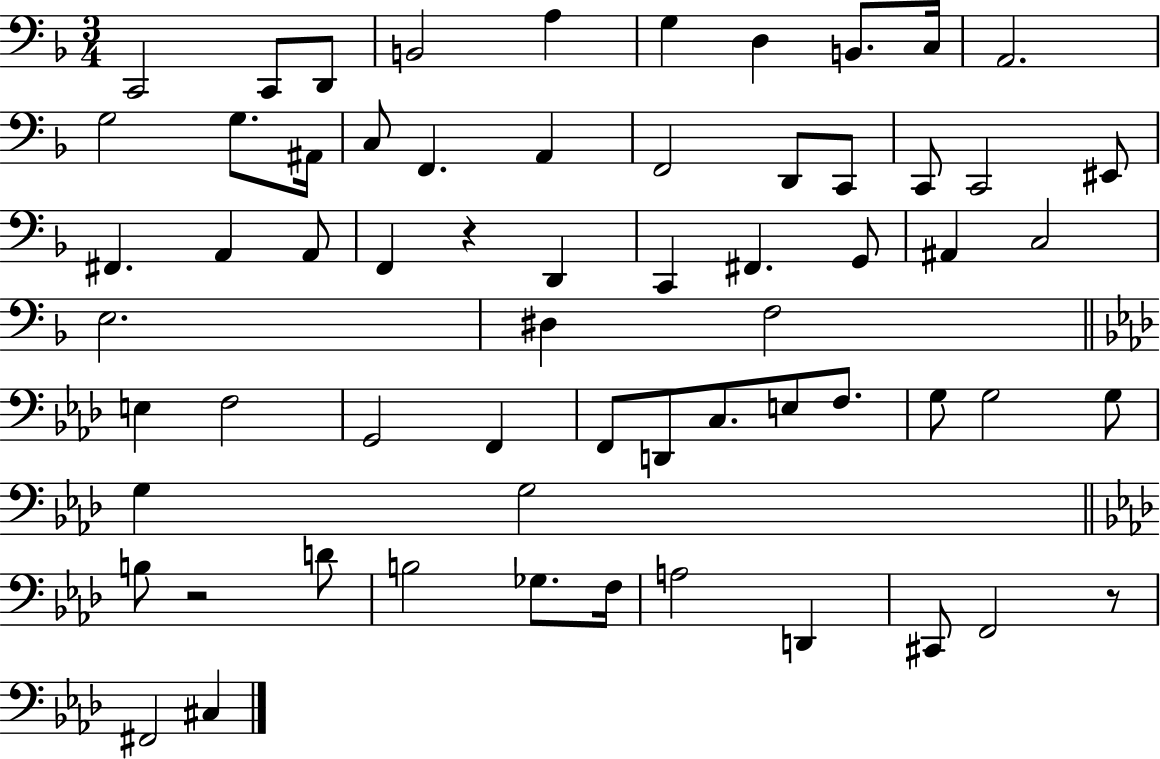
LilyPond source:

{
  \clef bass
  \numericTimeSignature
  \time 3/4
  \key f \major
  c,2 c,8 d,8 | b,2 a4 | g4 d4 b,8. c16 | a,2. | \break g2 g8. ais,16 | c8 f,4. a,4 | f,2 d,8 c,8 | c,8 c,2 eis,8 | \break fis,4. a,4 a,8 | f,4 r4 d,4 | c,4 fis,4. g,8 | ais,4 c2 | \break e2. | dis4 f2 | \bar "||" \break \key f \minor e4 f2 | g,2 f,4 | f,8 d,8 c8. e8 f8. | g8 g2 g8 | \break g4 g2 | \bar "||" \break \key f \minor b8 r2 d'8 | b2 ges8. f16 | a2 d,4 | cis,8 f,2 r8 | \break fis,2 cis4 | \bar "|."
}